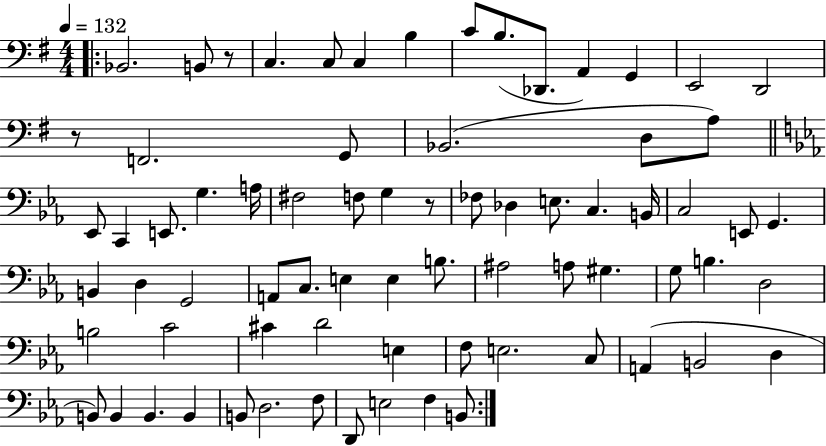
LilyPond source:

{
  \clef bass
  \numericTimeSignature
  \time 4/4
  \key g \major
  \tempo 4 = 132
  \repeat volta 2 { \bar ".|:" bes,2. b,8 r8 | c4. c8 c4 b4 | c'8 b8.( des,8. a,4) g,4 | e,2 d,2 | \break r8 f,2. g,8 | bes,2.( d8 a8) | \bar "||" \break \key c \minor ees,8 c,4 e,8. g4. a16 | fis2 f8 g4 r8 | fes8 des4 e8. c4. b,16 | c2 e,8 g,4. | \break b,4 d4 g,2 | a,8 c8. e4 e4 b8. | ais2 a8 gis4. | g8 b4. d2 | \break b2 c'2 | cis'4 d'2 e4 | f8 e2. c8 | a,4( b,2 d4 | \break b,8) b,4 b,4. b,4 | b,8 d2. f8 | d,8 e2 f4 b,8 | }
}